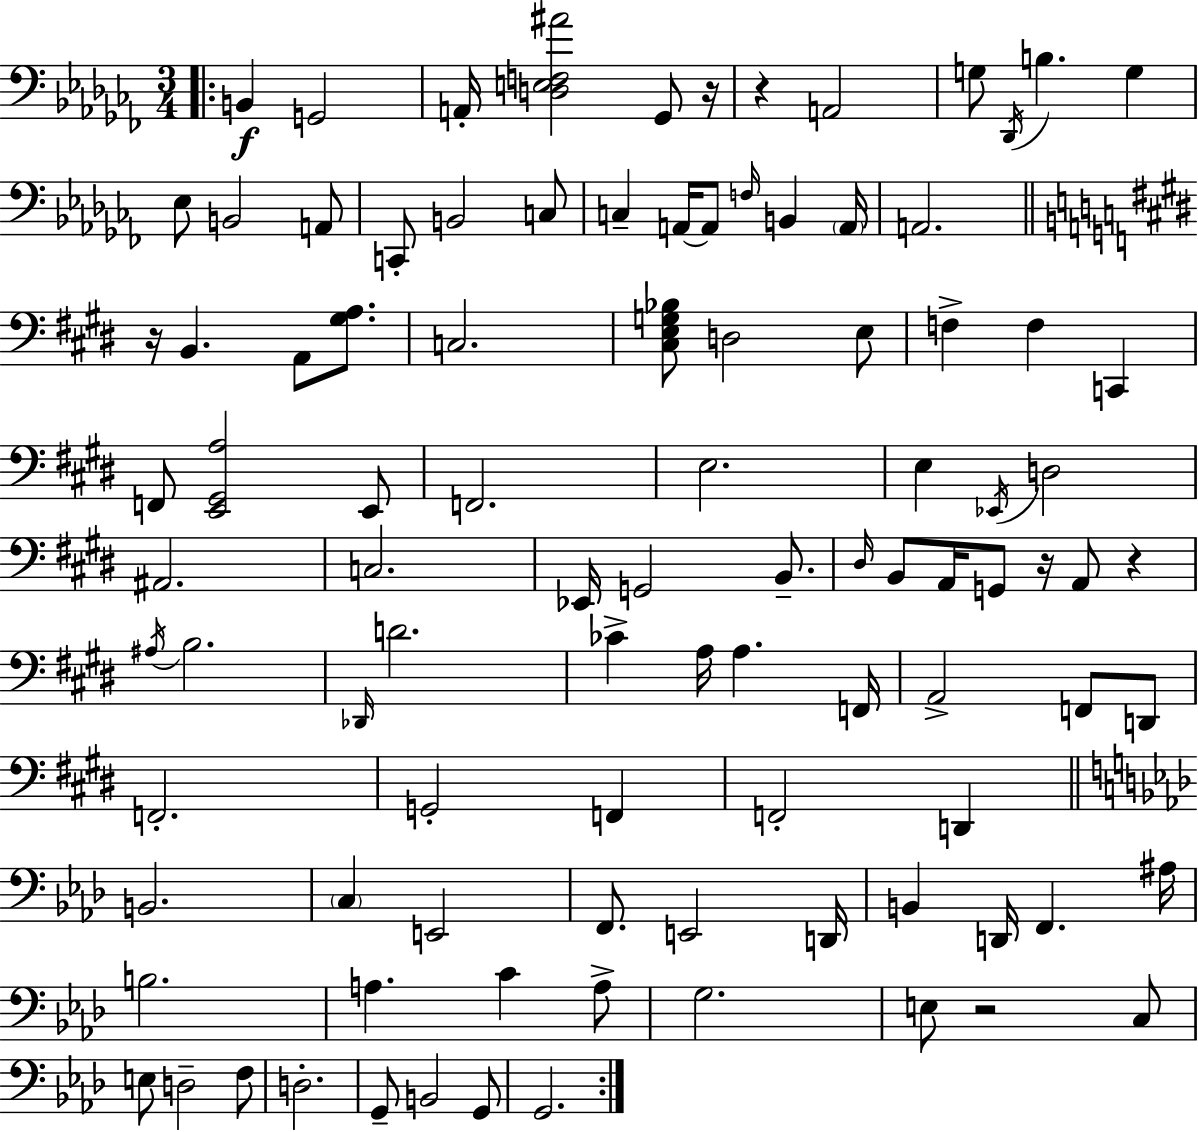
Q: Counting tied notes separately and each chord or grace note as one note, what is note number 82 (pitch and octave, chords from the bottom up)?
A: G3